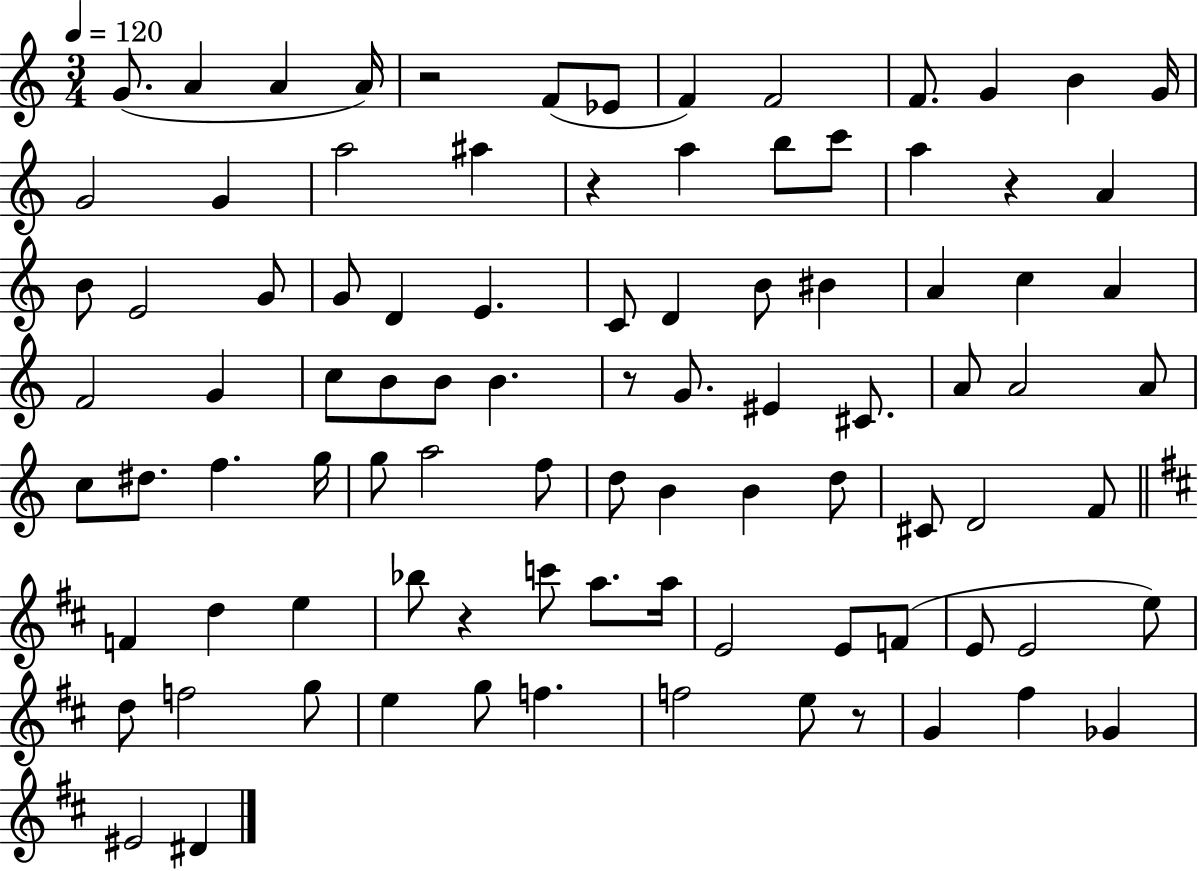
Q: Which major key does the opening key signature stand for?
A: C major